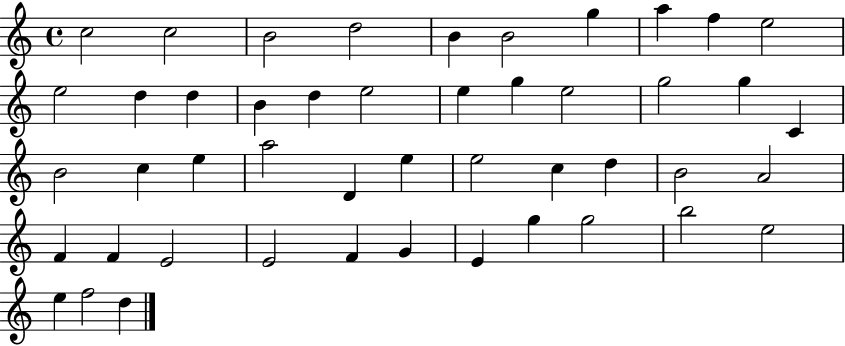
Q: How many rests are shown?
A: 0